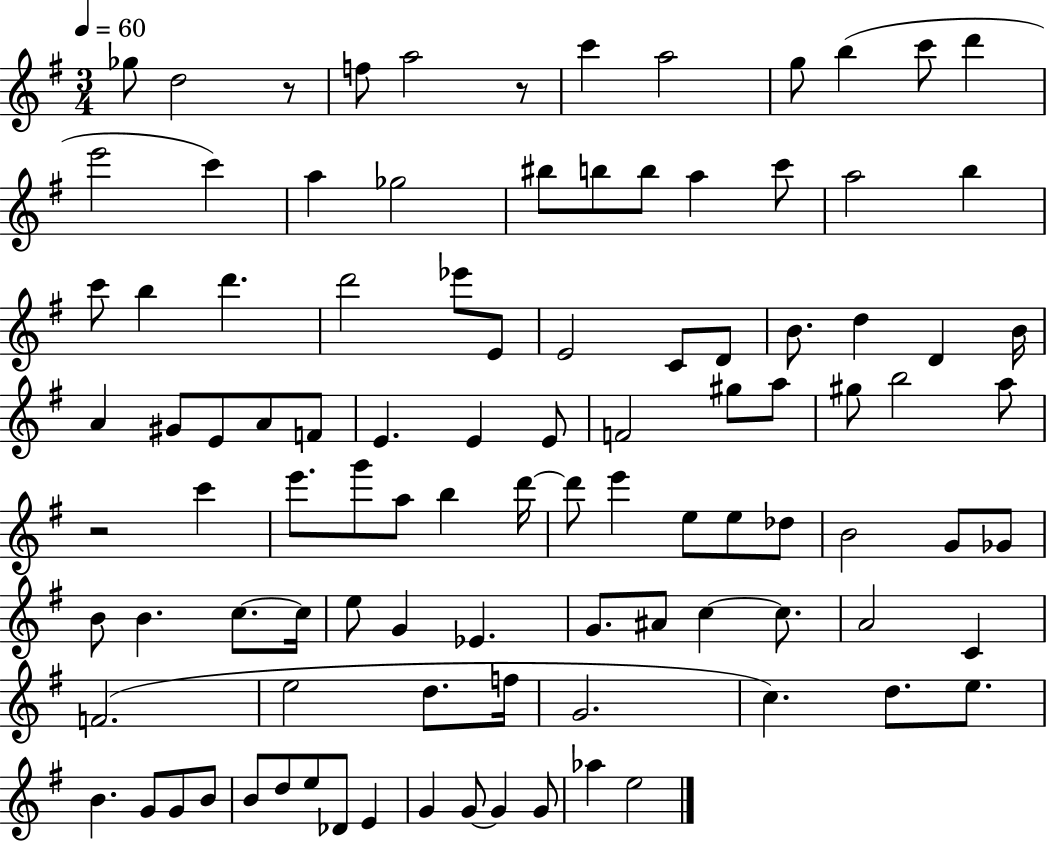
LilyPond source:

{
  \clef treble
  \numericTimeSignature
  \time 3/4
  \key g \major
  \tempo 4 = 60
  ges''8 d''2 r8 | f''8 a''2 r8 | c'''4 a''2 | g''8 b''4( c'''8 d'''4 | \break e'''2 c'''4) | a''4 ges''2 | bis''8 b''8 b''8 a''4 c'''8 | a''2 b''4 | \break c'''8 b''4 d'''4. | d'''2 ees'''8 e'8 | e'2 c'8 d'8 | b'8. d''4 d'4 b'16 | \break a'4 gis'8 e'8 a'8 f'8 | e'4. e'4 e'8 | f'2 gis''8 a''8 | gis''8 b''2 a''8 | \break r2 c'''4 | e'''8. g'''8 a''8 b''4 d'''16~ | d'''8 e'''4 e''8 e''8 des''8 | b'2 g'8 ges'8 | \break b'8 b'4. c''8.~ c''16 | e''8 g'4 ees'4. | g'8. ais'8 c''4~ c''8. | a'2 c'4 | \break f'2.( | e''2 d''8. f''16 | g'2. | c''4.) d''8. e''8. | \break b'4. g'8 g'8 b'8 | b'8 d''8 e''8 des'8 e'4 | g'4 g'8~ g'4 g'8 | aes''4 e''2 | \break \bar "|."
}